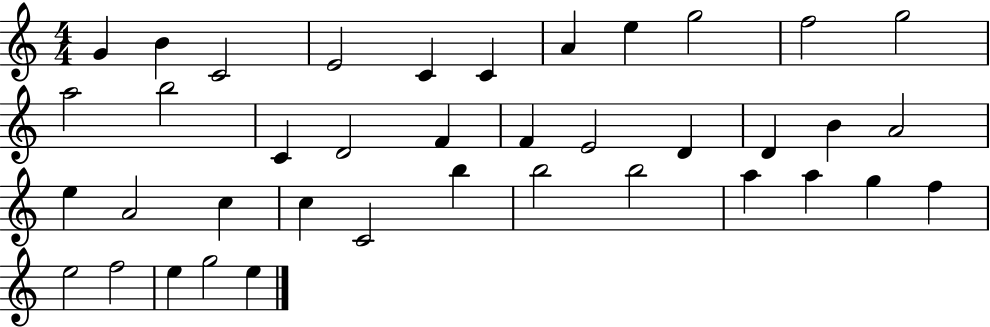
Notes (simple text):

G4/q B4/q C4/h E4/h C4/q C4/q A4/q E5/q G5/h F5/h G5/h A5/h B5/h C4/q D4/h F4/q F4/q E4/h D4/q D4/q B4/q A4/h E5/q A4/h C5/q C5/q C4/h B5/q B5/h B5/h A5/q A5/q G5/q F5/q E5/h F5/h E5/q G5/h E5/q